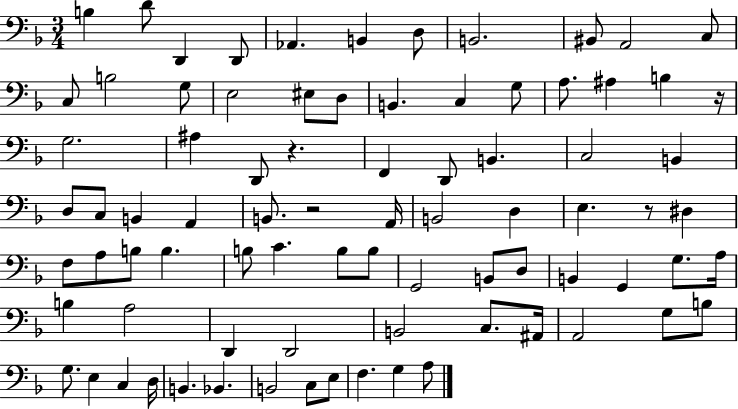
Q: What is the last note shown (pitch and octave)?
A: A3